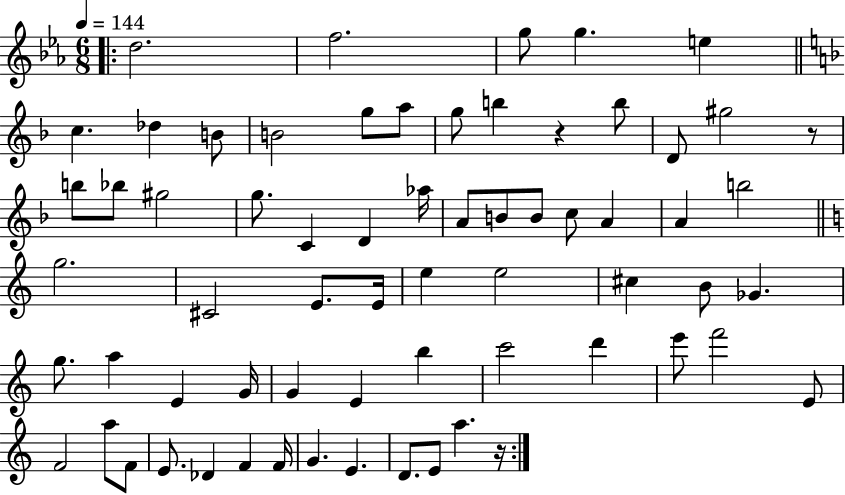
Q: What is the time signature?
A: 6/8